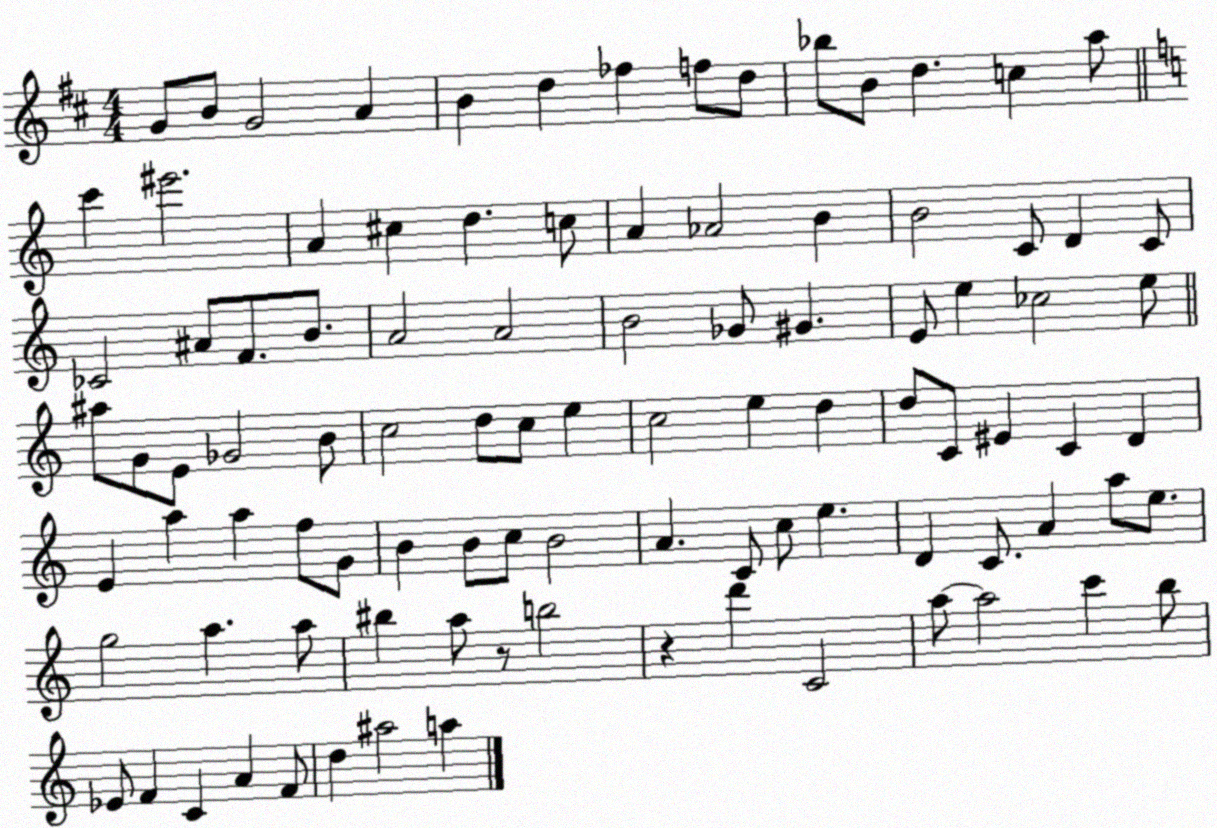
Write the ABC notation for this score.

X:1
T:
M:4/4
L:1/8
K:D
G B G4 A2 | B2 d2 _f2 =f d | _b =B d3 =c2 a ||
K:C
c'2 ^e'6 | A2 ^c2 d3 =c | A2 _A4 B2 | B4 C D2 C |
_C4 ^A F3/2 B3/2 | A4 A4 | B4 _G ^G3 | E e2 _c4 e ||
K:Am
^a G E _G4 B | c4 d c e2 | c4 e2 d2 | d C ^E2 C2 D2 |
E2 a2 a2 f G | B2 B c B4 | A3 C c e3 | D2 C3/2 A2 a e3/2 |
g4 a3 a | ^b2 a z =b4 | z2 d'2 C4 | a- a4 c'2 b |
_E F2 C2 A2 F | d2 ^a4 =a2 |]